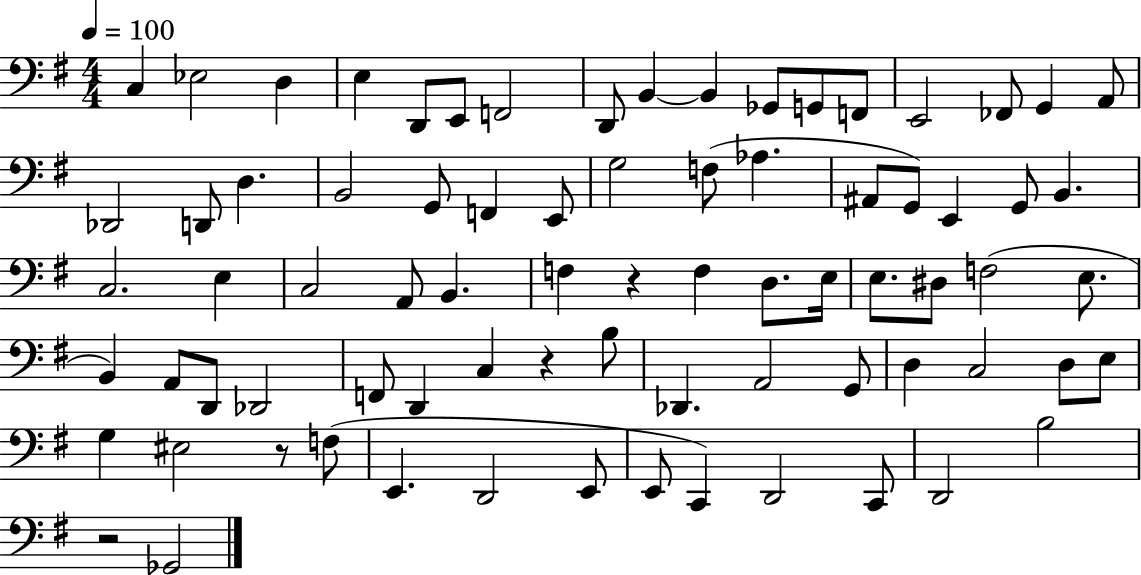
{
  \clef bass
  \numericTimeSignature
  \time 4/4
  \key g \major
  \tempo 4 = 100
  c4 ees2 d4 | e4 d,8 e,8 f,2 | d,8 b,4~ b,4 ges,8 g,8 f,8 | e,2 fes,8 g,4 a,8 | \break des,2 d,8 d4. | b,2 g,8 f,4 e,8 | g2 f8( aes4. | ais,8 g,8) e,4 g,8 b,4. | \break c2. e4 | c2 a,8 b,4. | f4 r4 f4 d8. e16 | e8. dis8 f2( e8. | \break b,4) a,8 d,8 des,2 | f,8 d,4 c4 r4 b8 | des,4. a,2 g,8 | d4 c2 d8 e8 | \break g4 eis2 r8 f8( | e,4. d,2 e,8 | e,8 c,4) d,2 c,8 | d,2 b2 | \break r2 ges,2 | \bar "|."
}